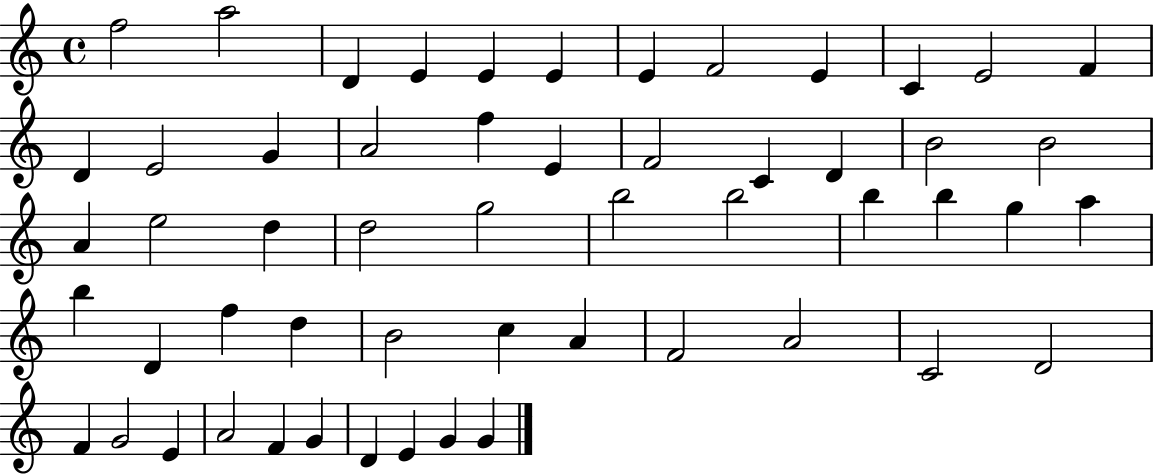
X:1
T:
M:C
L:1/8
K:C
f4 a4 | D2 E2 E2 E2 | E2 F4 E2 | C2 E4 F2 |
D2 E4 G2 | A4 f2 E2 | F4 C2 D2 | B4 B4 |
A2 e4 d2 | d4 g4 | b4 b4 | b2 b2 g2 a2 |
b2 D2 f2 d2 | B4 c2 A2 | F4 A4 | C4 D4 |
F2 G4 E2 | A4 F2 G2 | D2 E2 G2 G2 |]